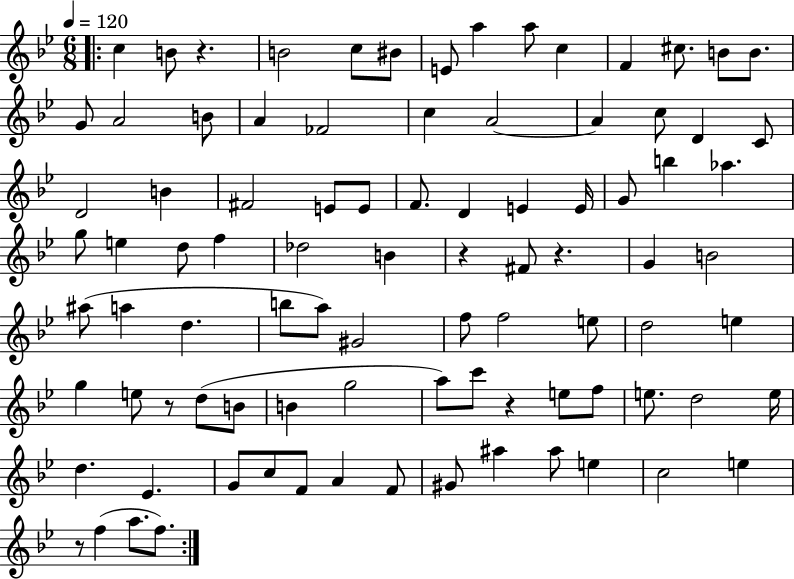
{
  \clef treble
  \numericTimeSignature
  \time 6/8
  \key bes \major
  \tempo 4 = 120
  \repeat volta 2 { \bar ".|:" c''4 b'8 r4. | b'2 c''8 bis'8 | e'8 a''4 a''8 c''4 | f'4 cis''8. b'8 b'8. | \break g'8 a'2 b'8 | a'4 fes'2 | c''4 a'2~ | a'4 c''8 d'4 c'8 | \break d'2 b'4 | fis'2 e'8 e'8 | f'8. d'4 e'4 e'16 | g'8 b''4 aes''4. | \break g''8 e''4 d''8 f''4 | des''2 b'4 | r4 fis'8 r4. | g'4 b'2 | \break ais''8( a''4 d''4. | b''8 a''8) gis'2 | f''8 f''2 e''8 | d''2 e''4 | \break g''4 e''8 r8 d''8( b'8 | b'4 g''2 | a''8) c'''8 r4 e''8 f''8 | e''8. d''2 e''16 | \break d''4. ees'4. | g'8 c''8 f'8 a'4 f'8 | gis'8 ais''4 ais''8 e''4 | c''2 e''4 | \break r8 f''4( a''8. f''8.) | }
}